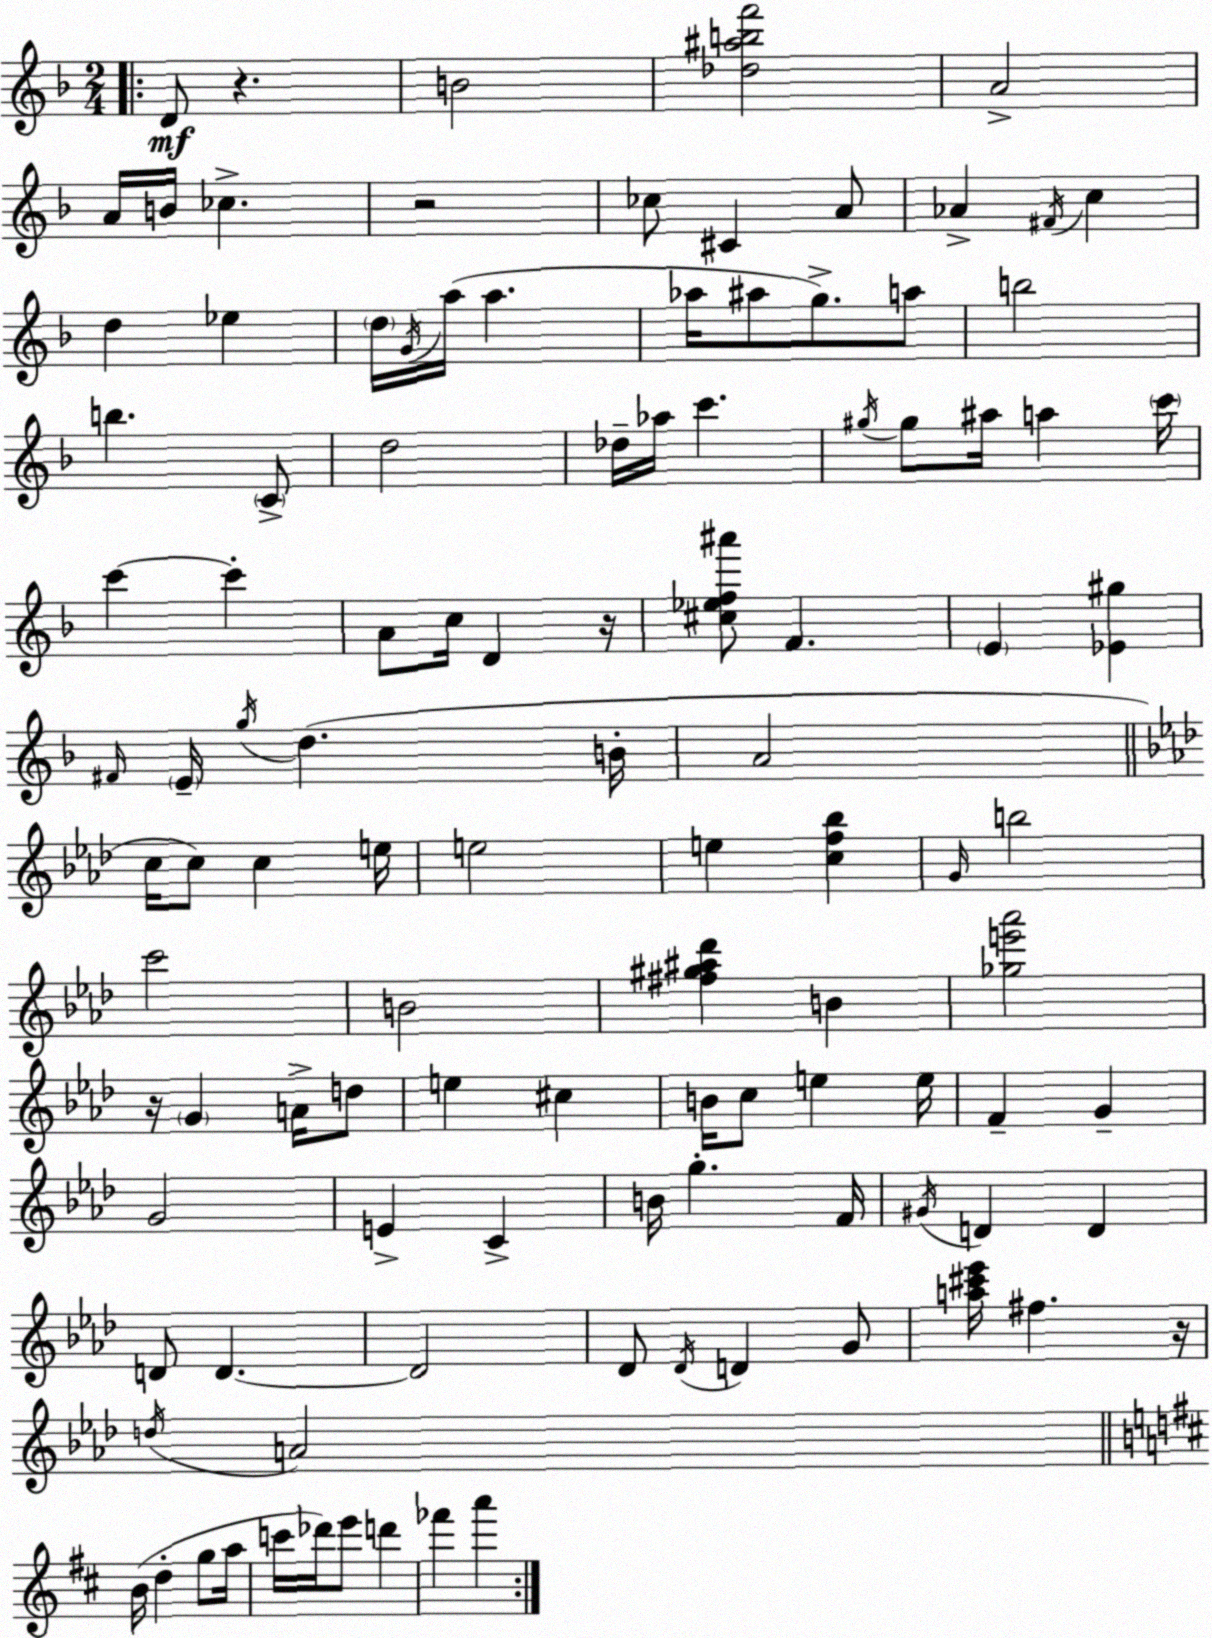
X:1
T:
M:2/4
L:1/8
K:Dm
|: !mf!D z3 | =B4 | [_d^a=bf']4 | !accent!A4 |
A/2 =B/2 !accent!_c3 | z4 | _c ^C2 A | !accent!_A2 {/^F/2} c2 |
d2 _e2 | d/2 {/G/2} (a/2 a3 | _a/2 ^a !accent!g3/2) =a | =b4 |
=b3 !accent!C | d4 | !tenuto!_d/2 _a/2 c'3 | {/^g/2} ^g ^a/2 =a2 c'/2 |
c'2- .c'2 | A c/2 D2 z/2 | [^c_ef^a'] F3 | E2 [_E^g]2 |
{^F/2} !tenuto!E/2 {/g/2} (d3 .=B/2 | A4 ||
K:Fm
c/2 c) c2 =e/2 | =e4 | =e2 [cfb]2 | {G/2} =b4 |
c'4 | =B4 | [^f^g^ad']2 =B2 | [_g=e'a']4 |
z/2 G2 !accent!=A/2 =d | =e2 ^c2 | =B/2 c =e2 =e/2 | !tenuto!F2 !tenuto!G2 |
G4 | !accent!=E2 !accent!C2 | =B/2 .g3 F/2 | {/^G/2} =D2 =D2 |
=D =D3- | =D4 | D {/D/2} =D2 G | [=a^c'e']/2 ^f3 z/2 |
{/=d/2} =A4 ||
K:D
(B/2 .d2 g a/2 | =c'/2 _d'/2) e' =d'2 | _f'2 a'2 :|